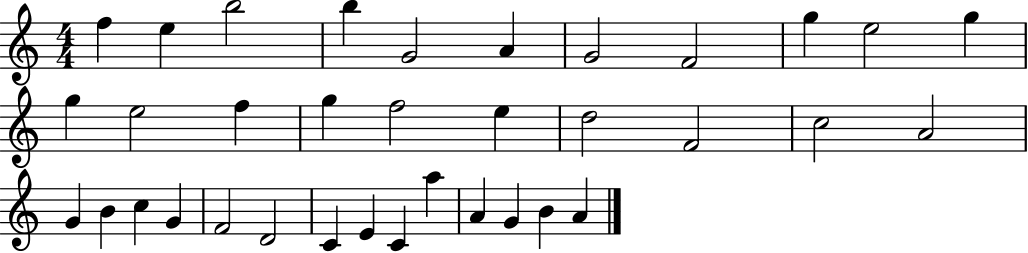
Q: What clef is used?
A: treble